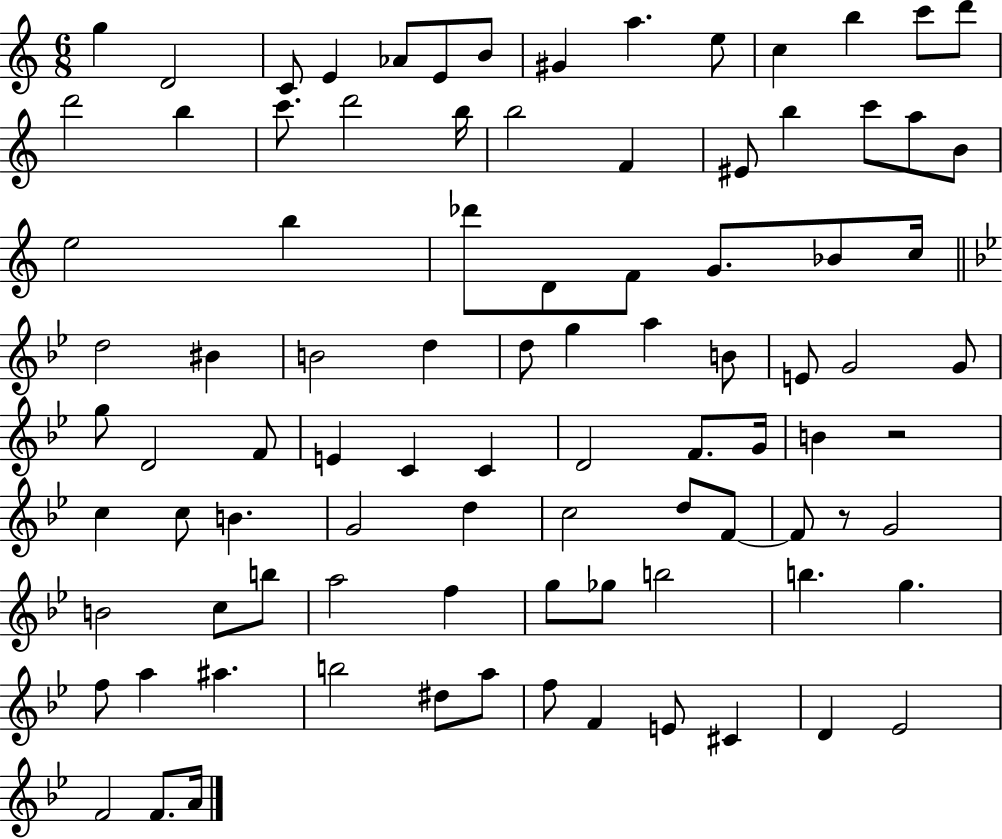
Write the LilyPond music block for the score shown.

{
  \clef treble
  \numericTimeSignature
  \time 6/8
  \key c \major
  g''4 d'2 | c'8 e'4 aes'8 e'8 b'8 | gis'4 a''4. e''8 | c''4 b''4 c'''8 d'''8 | \break d'''2 b''4 | c'''8. d'''2 b''16 | b''2 f'4 | eis'8 b''4 c'''8 a''8 b'8 | \break e''2 b''4 | des'''8 d'8 f'8 g'8. bes'8 c''16 | \bar "||" \break \key g \minor d''2 bis'4 | b'2 d''4 | d''8 g''4 a''4 b'8 | e'8 g'2 g'8 | \break g''8 d'2 f'8 | e'4 c'4 c'4 | d'2 f'8. g'16 | b'4 r2 | \break c''4 c''8 b'4. | g'2 d''4 | c''2 d''8 f'8~ | f'8 r8 g'2 | \break b'2 c''8 b''8 | a''2 f''4 | g''8 ges''8 b''2 | b''4. g''4. | \break f''8 a''4 ais''4. | b''2 dis''8 a''8 | f''8 f'4 e'8 cis'4 | d'4 ees'2 | \break f'2 f'8. a'16 | \bar "|."
}